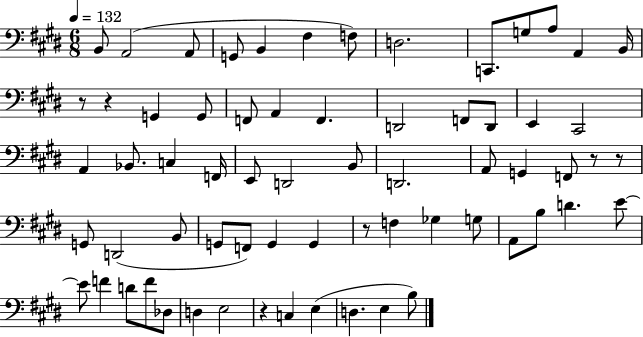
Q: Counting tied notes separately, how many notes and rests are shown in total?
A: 66